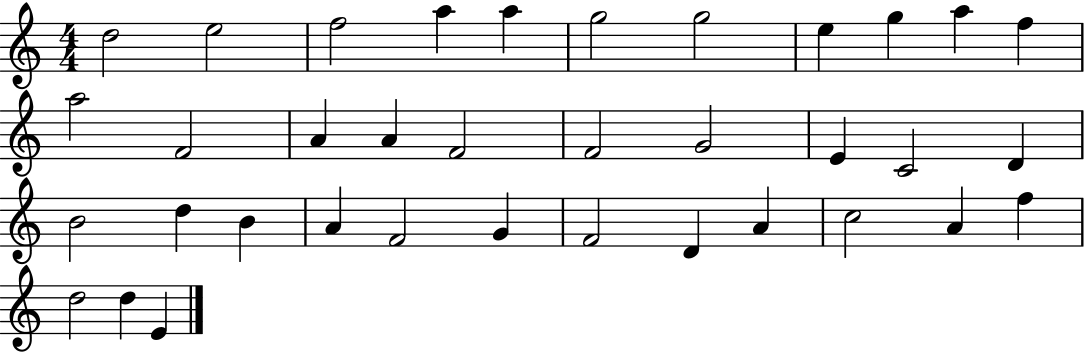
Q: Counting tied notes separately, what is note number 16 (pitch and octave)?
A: F4